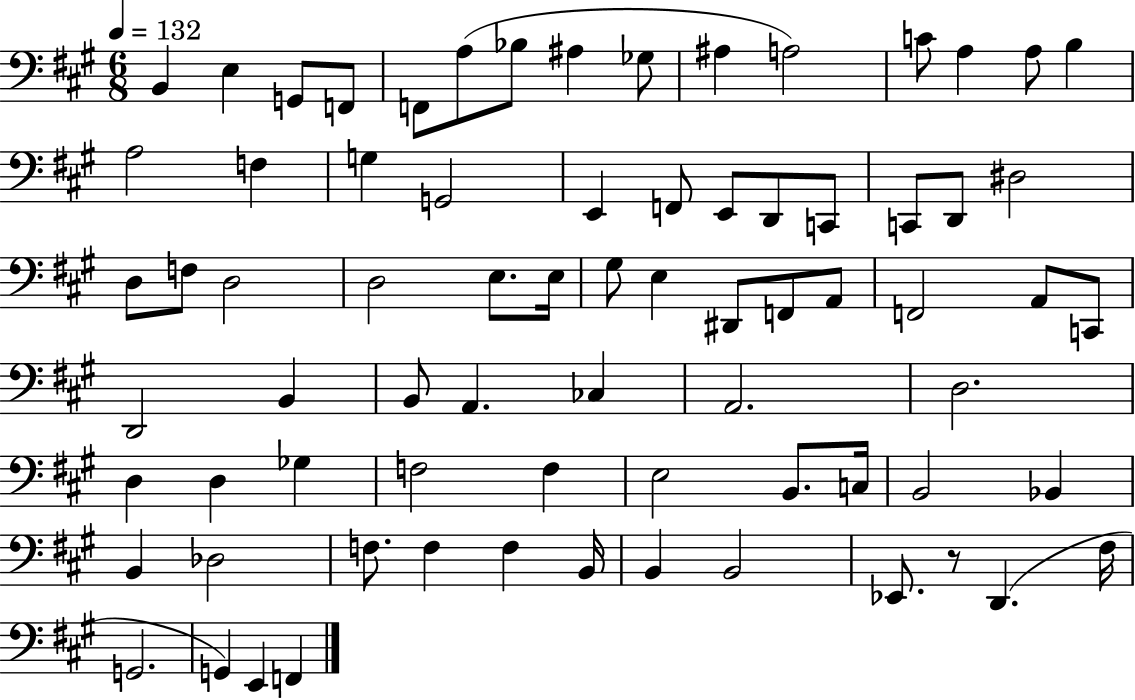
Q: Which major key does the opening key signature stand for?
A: A major